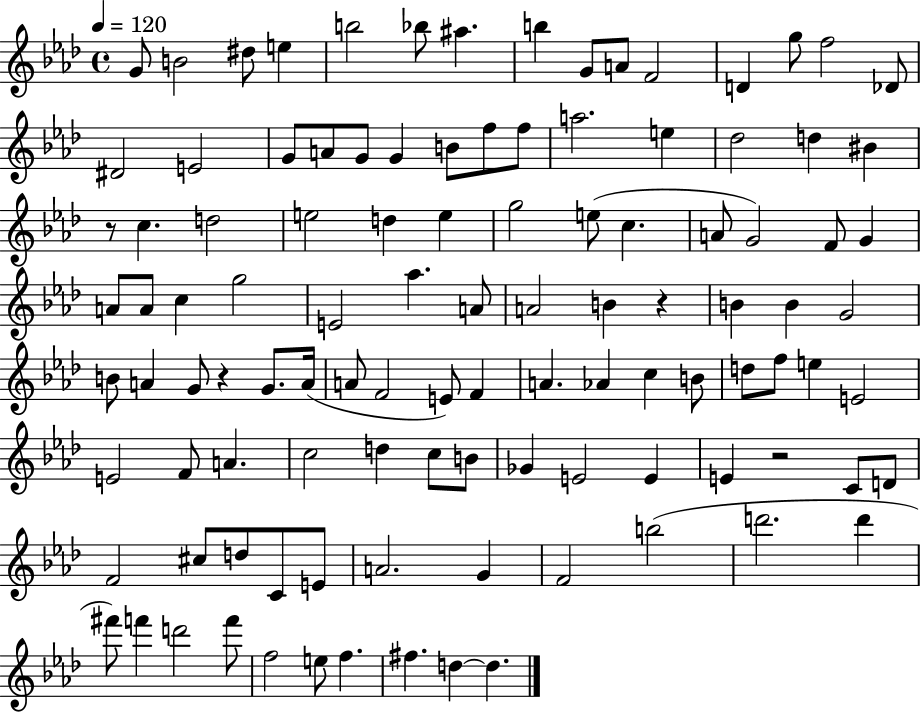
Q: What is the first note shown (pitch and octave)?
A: G4